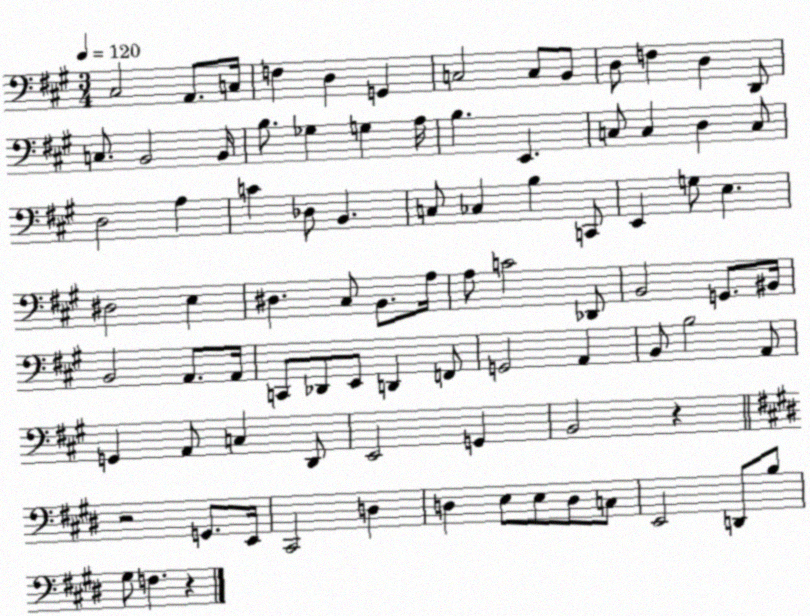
X:1
T:
M:3/4
L:1/8
Q:1/4=120
K:A clef=bass
C,4 A,,3/2 =C,/2 | =F,2 D,2 =G,,2 | =C,4 =C, B,, | D, =F,2 D,2 D,, |
=C,3/2 B,,4 B,,/2 | B,3/2 _G,2 =G,2 A,/2 | B,3 E,,3 | =C, =C,2 D,2 =C, |
D,4 A,2 | =C2 _D, B,,3 | =C, _C,2 B,2 =C,, | E,,2 =G, E,3 |
^D,4 E,2 | ^D,3 C, B,,3/2 A,/2 | A, =C4 _D,, | B,,4 =G,,3/2 ^B,,/2 |
B,,4 A,,3/2 A,,/2 | =C,, _D,, E,, =D,,2 =F,, | =G,,4 A,,2 | B,, B,4 A,, |
=G,,2 A,, =C,2 D,, | E,,4 =G,,2 | B,,4 z2 ||
K:E clef=bass
z4 =G,,3/2 E,,/2 | C,,4 =D,2 | =D,2 E, E, =D, =C, | E,,4 =D,, B, |
G, =F,3 z2 |]